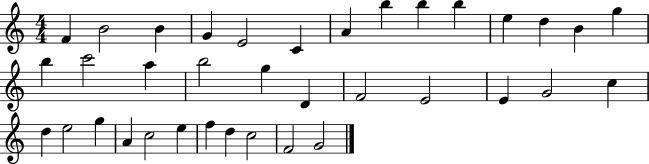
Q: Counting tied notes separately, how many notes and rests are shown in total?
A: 36